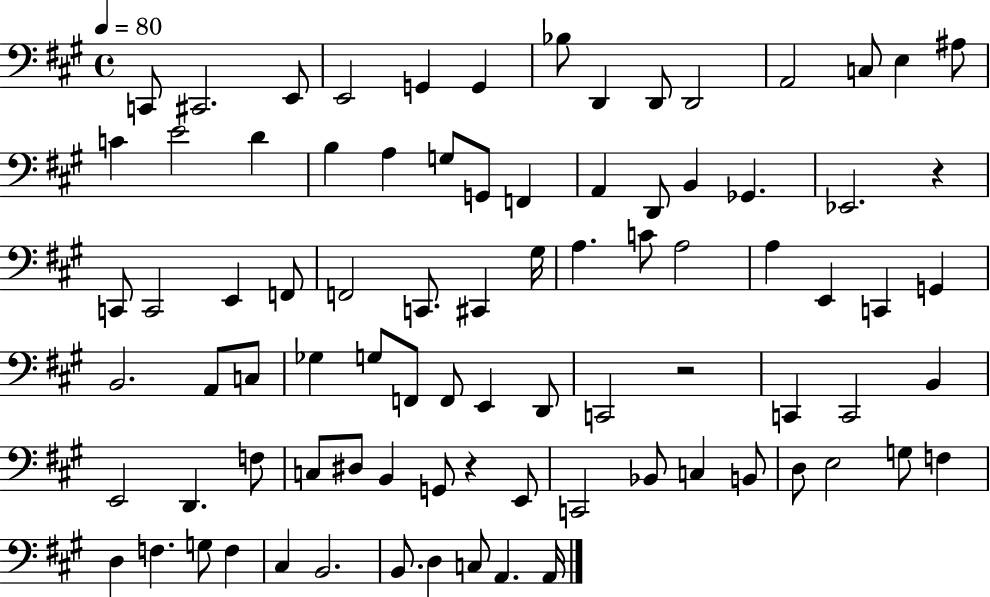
{
  \clef bass
  \time 4/4
  \defaultTimeSignature
  \key a \major
  \tempo 4 = 80
  c,8 cis,2. e,8 | e,2 g,4 g,4 | bes8 d,4 d,8 d,2 | a,2 c8 e4 ais8 | \break c'4 e'2 d'4 | b4 a4 g8 g,8 f,4 | a,4 d,8 b,4 ges,4. | ees,2. r4 | \break c,8 c,2 e,4 f,8 | f,2 c,8. cis,4 gis16 | a4. c'8 a2 | a4 e,4 c,4 g,4 | \break b,2. a,8 c8 | ges4 g8 f,8 f,8 e,4 d,8 | c,2 r2 | c,4 c,2 b,4 | \break e,2 d,4. f8 | c8 dis8 b,4 g,8 r4 e,8 | c,2 bes,8 c4 b,8 | d8 e2 g8 f4 | \break d4 f4. g8 f4 | cis4 b,2. | b,8. d4 c8 a,4. a,16 | \bar "|."
}